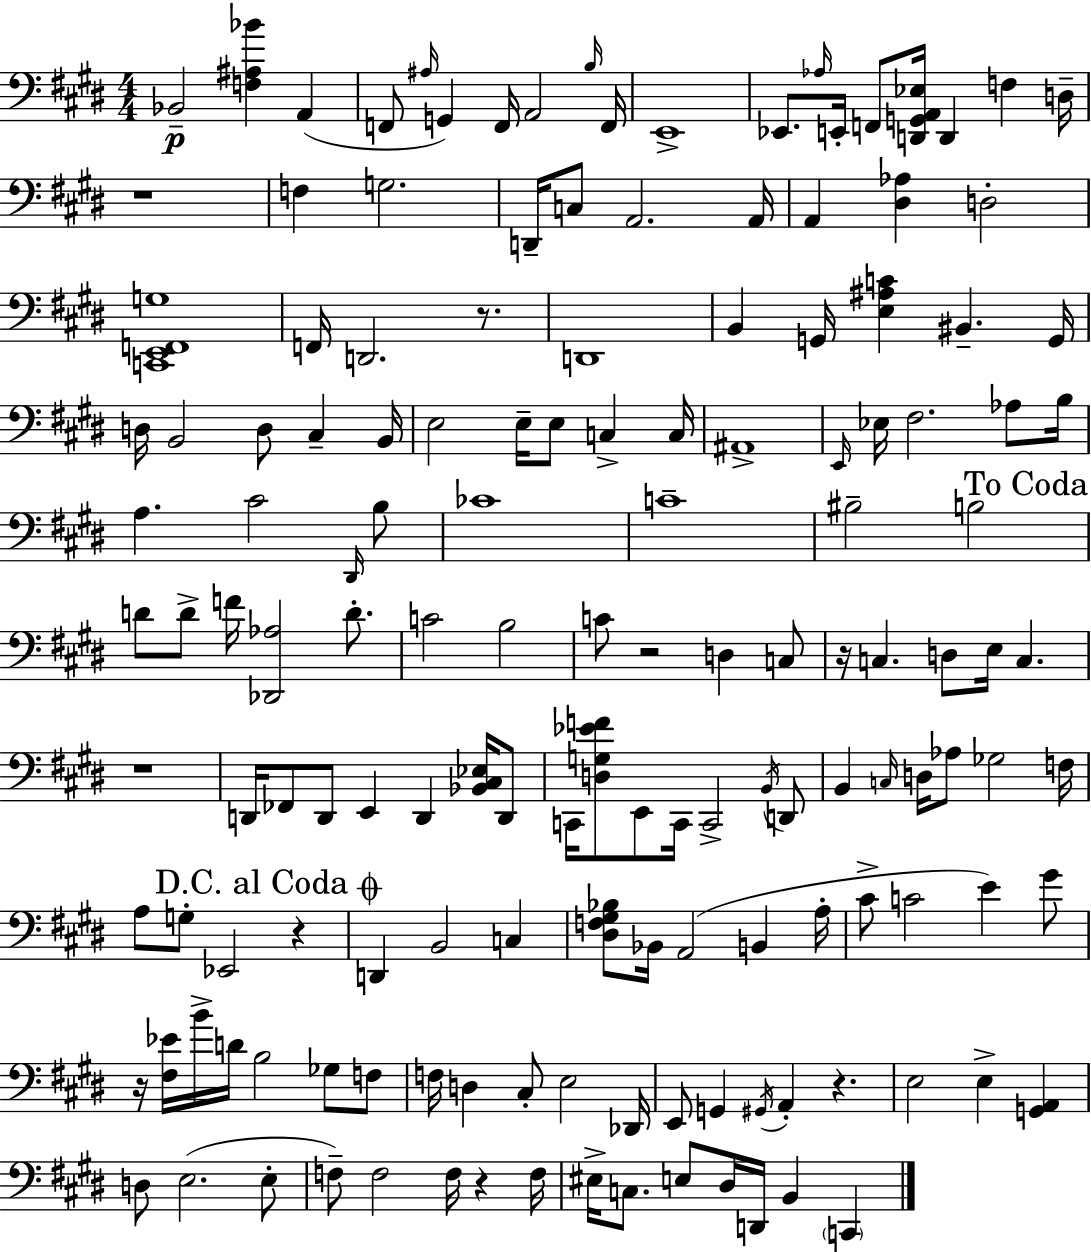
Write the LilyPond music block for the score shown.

{
  \clef bass
  \numericTimeSignature
  \time 4/4
  \key e \major
  bes,2--\p <f ais bes'>4 a,4( | f,8 \grace { ais16 } g,4) f,16 a,2 \grace { b16 } f,16 | e,1-> | ees,8. \grace { aes16 } e,16-. f,8 <d, g, a, ees>16 d,4 f4 d16-- | \break r1 | f4 g2. | d,16-- c8 a,2. a,16 | a,4 <dis aes>4 d2-. | \break <c, e, f, g>1 | f,16 d,2. r8. | d,1 | b,4 g,16 <e ais c'>4 bis,4.-- g,16 | \break d16 b,2 d8 cis4-- b,16 | e2 e16-- e8 c4-> c16 | ais,1-> | \grace { e,16 } ees16 fis2. aes8 b16 | \break a4. cis'2 \grace { dis,16 } b8 | ces'1 | c'1-- | bis2-- b2 | \break \once \override Score.RehearsalMark.break-visibility = #begin-of-line-invisible \once \override Score.RehearsalMark.self-alignment-X = #RIGHT \mark "To Coda" d'8 d'8-> f'16 <des, aes>2 d'8.-. | c'2 b2 | c'8 r2 d4 c8 | r16 c4. d8 e16 c4. | \break r1 | d,16 fes,8 d,8 e,4 d,4 <bes, cis ees>16 d,8 | c,16 <d g ees' f'>8 e,8 c,16 c,2-> \acciaccatura { b,16 } d,8 | b,4 \grace { c16 } d16 aes8 ges2 f16 | \break a8 g8-. ees,2 r4 | \once \override Score.RehearsalMark.break-visibility = #begin-of-line-invisible \once \override Score.RehearsalMark.self-alignment-X = #RIGHT \mark "D.C. al Coda" <>^\markup { \musicglyph "scripts.coda" } d,4 b,2 c4 | <dis f gis bes>8 bes,16 a,2( b,4 a16-. | cis'8-> c'2 e'4) gis'8 | \break r16 <fis ees'>16 b'16-> d'16 b2 ges8 f8 | f16 d4 cis8-. e2 des,16 | e,8 g,4 \acciaccatura { gis,16 } a,4-. r4. | e2 e4-> <g, a,>4 | \break d8 e2.( e8-. | f8--) f2 f16 r4 f16 | eis16-> c8. e8 dis16 d,16 b,4 \parenthesize c,4 | \bar "|."
}